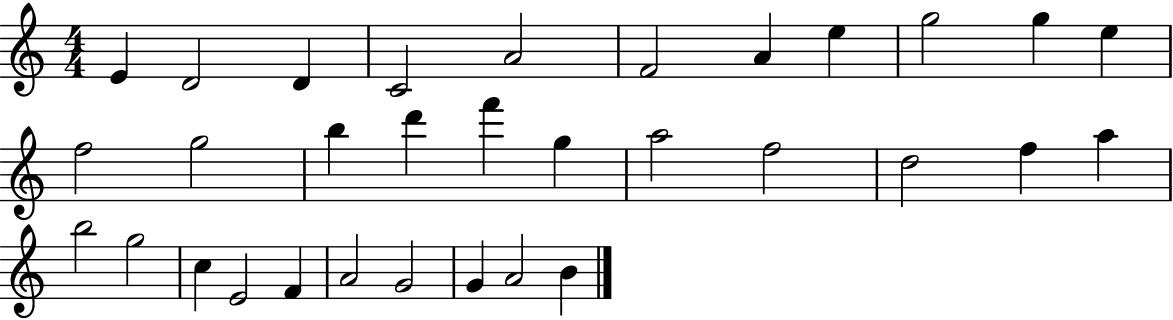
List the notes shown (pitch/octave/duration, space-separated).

E4/q D4/h D4/q C4/h A4/h F4/h A4/q E5/q G5/h G5/q E5/q F5/h G5/h B5/q D6/q F6/q G5/q A5/h F5/h D5/h F5/q A5/q B5/h G5/h C5/q E4/h F4/q A4/h G4/h G4/q A4/h B4/q